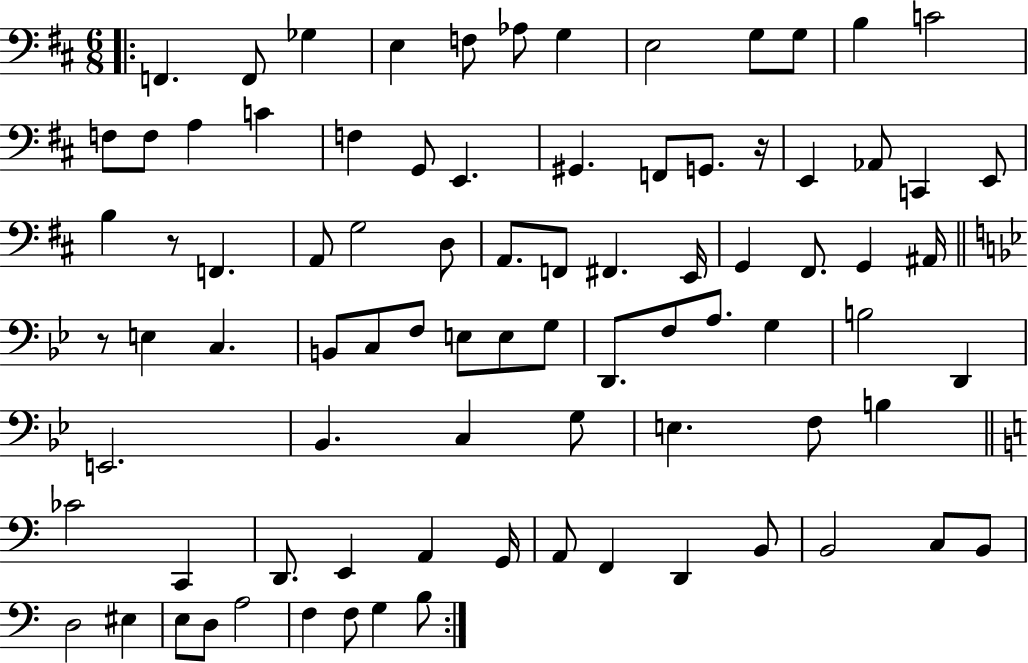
X:1
T:
M:6/8
L:1/8
K:D clef=bass
|: =F,,3 =F,, _G,2 | E,2 =F, _A, G,2 | E,4 G, G, | B,2 =C4 |
=F, =F, A,2 =C2 | =F,2 G,, E,,3 | ^G,,3 =F,, =G,,3/2 z/2 | E,,2 _A,, =C,,2 E,, |
B,2 z =F,,3 | A,, G,4 D, | A,,3/2 =F,, ^F,,3 E,,/2 | G,,2 F,,3/2 G,,2 ^A,,/2 ||
K:Bb clef=bass
z =E,2 C,3 | =B,, C, F, =E, =E, G, | D,,3/2 F, A,3/2 G,2 | =B,4 D,,2 |
=E,,6 | B,,3 C,2 G, | =E,3 F, =B,2 ||
K:Am clef=bass
_C4 =C,,2 | D,,3/2 E,,2 A,,2 G,,/2 | A,, F,,2 D,,2 B,, | B,,4 C, B,, |
D,4 ^E,2 | E, D, A,4 | F,2 F, G,2 B, :|